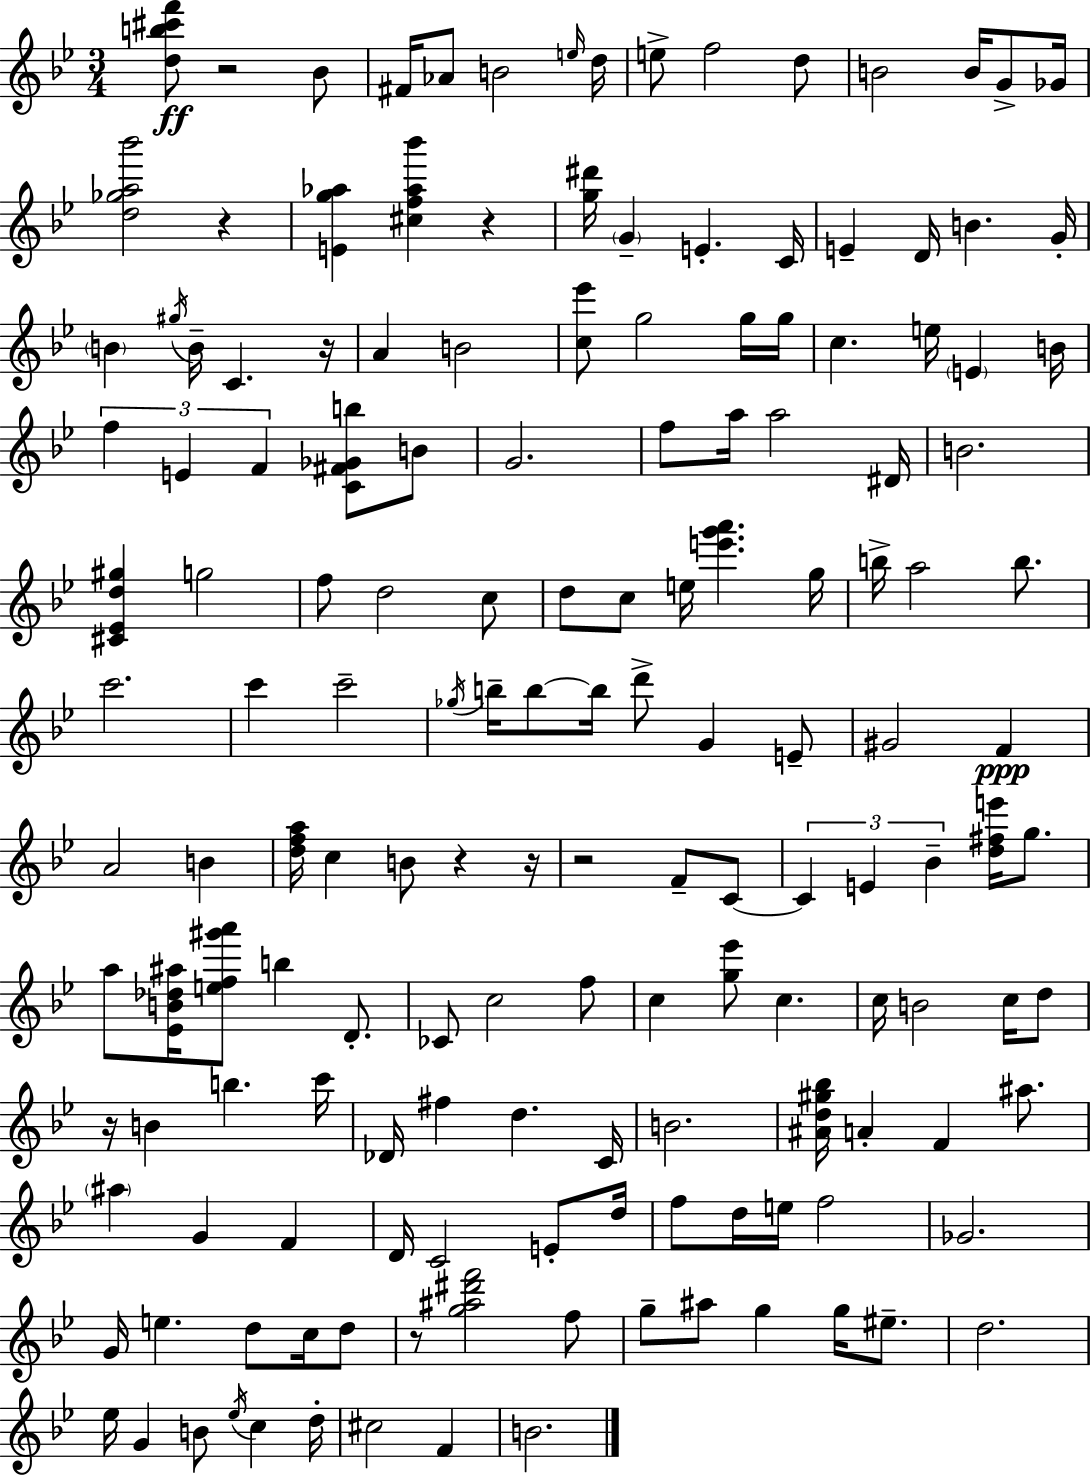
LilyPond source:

{
  \clef treble
  \numericTimeSignature
  \time 3/4
  \key bes \major
  <d'' b'' cis''' f'''>8\ff r2 bes'8 | fis'16 aes'8 b'2 \grace { e''16 } d''16 | e''8-> f''2 d''8 | b'2 b'16 g'8-> ges'16 | \break <d'' ges'' a'' bes'''>2 r4 | <e' g'' aes''>4 <cis'' f'' aes'' bes'''>4 r4 | <g'' dis'''>16 \parenthesize g'4-- e'4.-. c'16 | e'4-- d'16 b'4. g'16-. | \break \parenthesize b'4 \acciaccatura { gis''16 } b'16-- c'4. r16 | a'4 b'2 | <c'' ees'''>8 g''2 g''16 g''16 | c''4. e''16 \parenthesize e'4 b'16 | \break \tuplet 3/2 { f''4 e'4 f'4 } <c' fis' ges' b''>8 b'8 | g'2. | f''8 a''16 a''2 dis'16 | b'2. | \break <cis' ees' d'' gis''>4 g''2 | f''8 d''2 c''8 | d''8 c''8 e''16 <e''' g''' a'''>4. g''16 | b''16-> a''2 b''8. | \break c'''2. | c'''4 c'''2-- | \acciaccatura { ges''16 } b''16-- b''8~ b''16 d'''8-> g'4 e'8-- | gis'2 f'4\ppp | \break a'2 b'4 | <d'' f'' a''>16 c''4 b'8 r4 r16 | r2 f'8-- c'8~ | \tuplet 3/2 { c'4 e'4 bes'4-- } <d'' fis'' e'''>16 g''8. | \break a''8 <ees' b' des'' ais''>16 <e'' f'' gis''' a'''>8 b''4 d'8.-. | ces'8 c''2 f''8 | c''4 <g'' ees'''>8 c''4. | c''16 b'2 c''16 d''8 | \break r16 b'4 b''4. c'''16 | des'16 fis''4 d''4. c'16 | b'2. | <ais' d'' gis'' bes''>16 a'4-. f'4 ais''8. | \break \parenthesize ais''4 g'4 f'4 | d'16 c'2 e'8-. d''16 | f''8 d''16 e''16 f''2 | ges'2. | \break g'16 e''4. d''8 c''16 d''8 | r8 <g'' ais'' dis''' f'''>2 f''8 | g''8-- ais''8 g''4 g''16 eis''8.-- | d''2. | \break ees''16 g'4 b'8 \acciaccatura { ees''16 } c''4 d''16-. | cis''2 f'4 | b'2. | \bar "|."
}